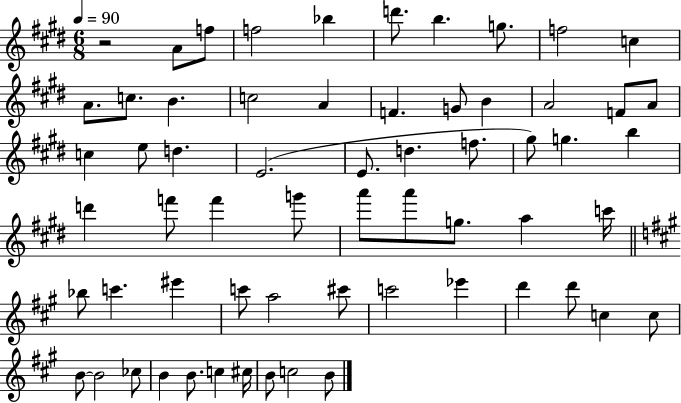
R/h A4/e F5/e F5/h Bb5/q D6/e. B5/q. G5/e. F5/h C5/q A4/e. C5/e. B4/q. C5/h A4/q F4/q. G4/e B4/q A4/h F4/e A4/e C5/q E5/e D5/q. E4/h. E4/e. D5/q. F5/e. G#5/e G5/q. B5/q D6/q F6/e F6/q G6/e A6/e A6/e G5/e. A5/q C6/s Bb5/e C6/q. E#6/q C6/e A5/h C#6/e C6/h Eb6/q D6/q D6/e C5/q C5/e B4/e B4/h Cb5/e B4/q B4/e. C5/q C#5/s B4/e C5/h B4/e